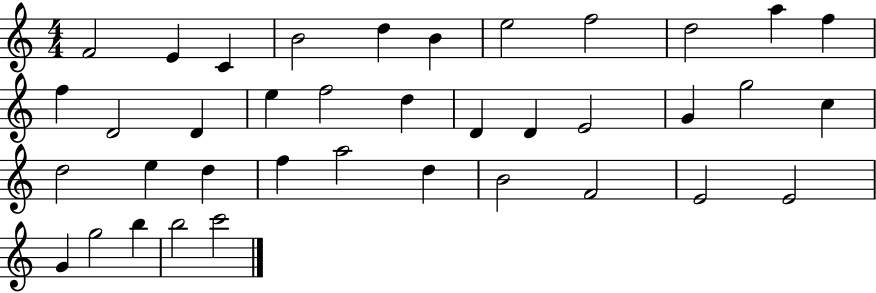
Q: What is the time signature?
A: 4/4